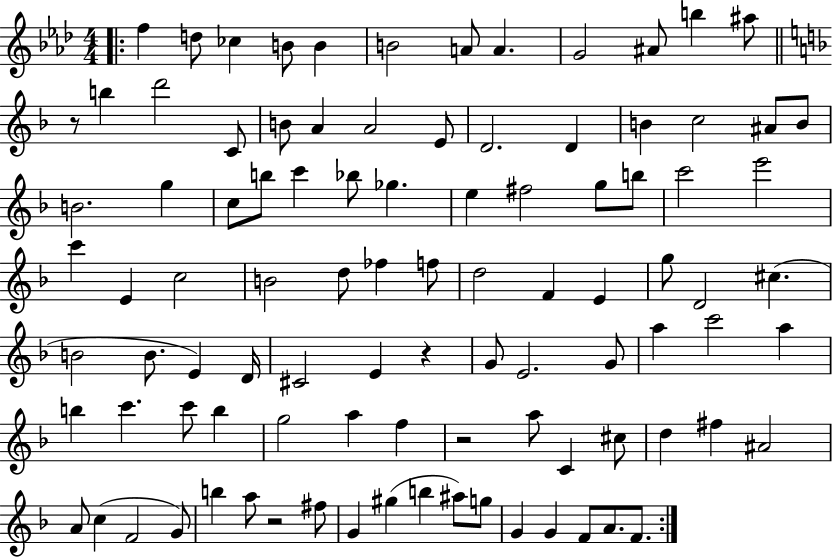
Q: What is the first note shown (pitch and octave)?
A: F5